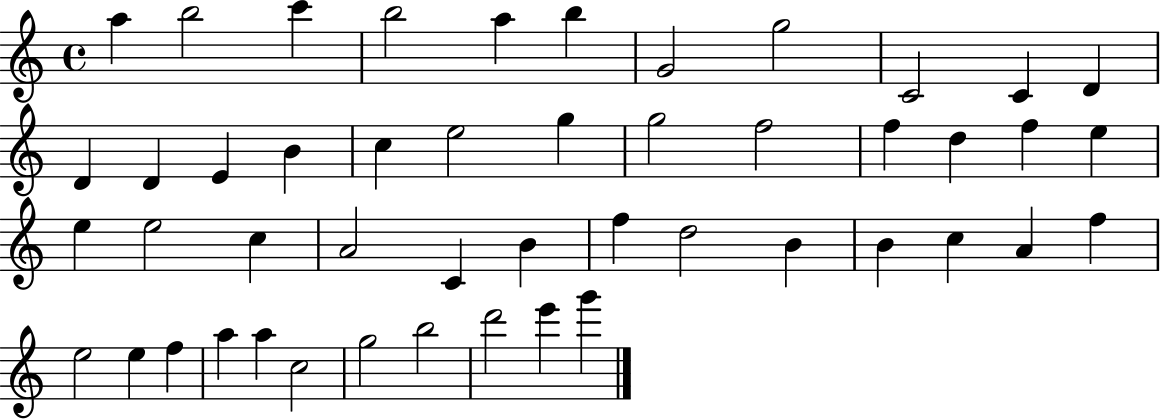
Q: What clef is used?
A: treble